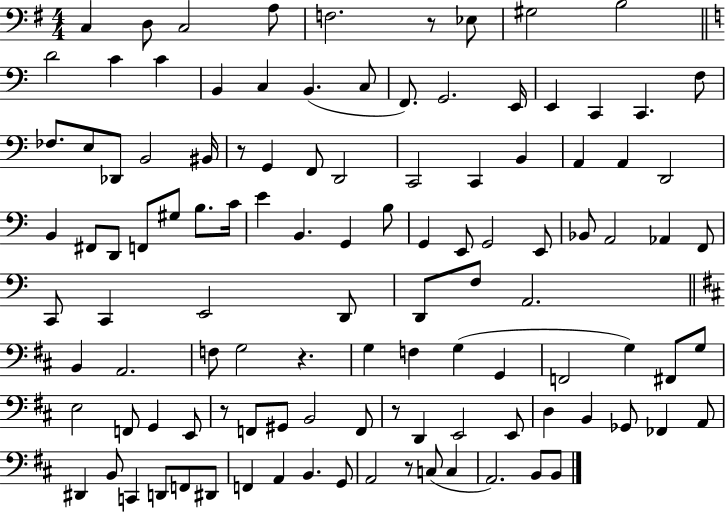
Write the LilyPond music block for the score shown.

{
  \clef bass
  \numericTimeSignature
  \time 4/4
  \key g \major
  c4 d8 c2 a8 | f2. r8 ees8 | gis2 b2 | \bar "||" \break \key c \major d'2 c'4 c'4 | b,4 c4 b,4.( c8 | f,8.) g,2. e,16 | e,4 c,4 c,4. f8 | \break fes8. e8 des,8 b,2 bis,16 | r8 g,4 f,8 d,2 | c,2 c,4 b,4 | a,4 a,4 d,2 | \break b,4 fis,8 d,8 f,8 gis8 b8. c'16 | e'4 b,4. g,4 b8 | g,4 e,8 g,2 e,8 | bes,8 a,2 aes,4 f,8 | \break c,8 c,4 e,2 d,8 | d,8 f8 a,2. | \bar "||" \break \key d \major b,4 a,2. | f8 g2 r4. | g4 f4 g4( g,4 | f,2 g4) fis,8 g8 | \break e2 f,8 g,4 e,8 | r8 f,8 gis,8 b,2 f,8 | r8 d,4 e,2 e,8 | d4 b,4 ges,8 fes,4 a,8 | \break dis,4 b,8 c,4 d,8 f,8 dis,8 | f,4 a,4 b,4. g,8 | a,2 r8 c8( c4 | a,2.) b,8 b,8 | \break \bar "|."
}